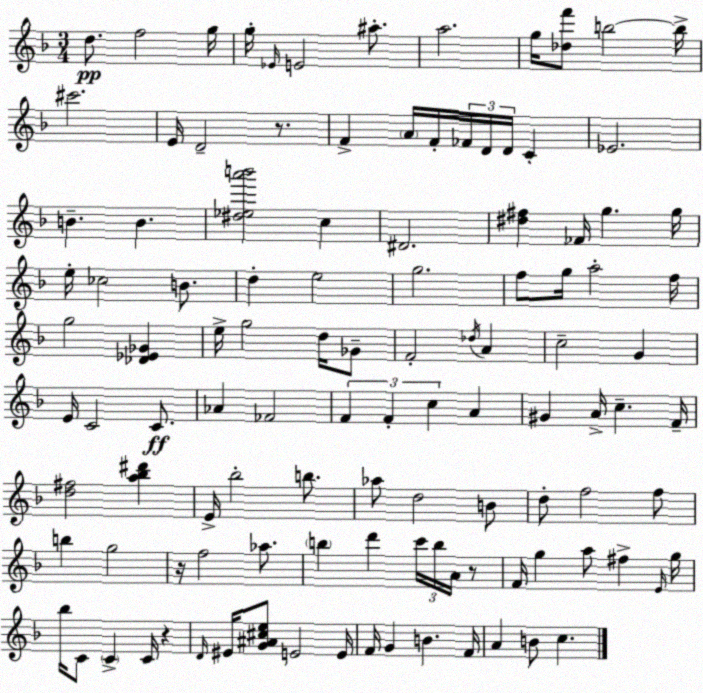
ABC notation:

X:1
T:
M:3/4
L:1/8
K:F
!pp!d3/2 f4 g/2 | .g/2 {_E/2} =E4 .^a3/2 | a6 | g/2 [_df'] =b4- !accent!=b/2 |
^c'6 | E/2 !tenuto!D4 z3/2 | !accent!F2 A/2 .F/2 (3_F/2 D/2 D/2 .C2 | _E6 |
!tenuto!=B3 =B3 | [^d_ea'=b']4 c2 | ^D6 | [^d^f]2 _F/2 g3 g/2 |
.e/2 _c4 =B3/2 | .d2 e4 | g6 | f g/2 .a4 f/2 |
g4 [_D_E_G]2 | !accent!e/2 g4 d/2 !tenuto!_G | .F4 {/_d/2} A2 | !tenuto!c4 G2 |
E/2 C4 !ff!C3/2 | _A2 _F4 | (3F2 .F2 c2 A2 | ^G2 !accent!A/2 !tenuto!c3 !tenuto!F/2 |
[d^f]4 [ab^d']2 | !accent!E/2 .b4 =b3/2 | _a d4 =B | .d f4 f |
=b2 g4 | z/2 f4 _a3/2 | =b2 d'2 (3c'/2 =b/2 A/2 z | F/2 g2 a !accent!^f2 {E/2} g/2 |
b/2 C !accent!C2 C/2 z2 | {D/2} ^E/2 [G^A^c=e] =E4 =E/2 | F/2 G2 =B3 F/2 | A2 =B c3 |]